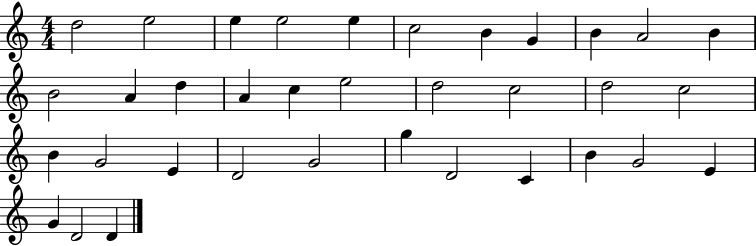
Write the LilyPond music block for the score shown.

{
  \clef treble
  \numericTimeSignature
  \time 4/4
  \key c \major
  d''2 e''2 | e''4 e''2 e''4 | c''2 b'4 g'4 | b'4 a'2 b'4 | \break b'2 a'4 d''4 | a'4 c''4 e''2 | d''2 c''2 | d''2 c''2 | \break b'4 g'2 e'4 | d'2 g'2 | g''4 d'2 c'4 | b'4 g'2 e'4 | \break g'4 d'2 d'4 | \bar "|."
}